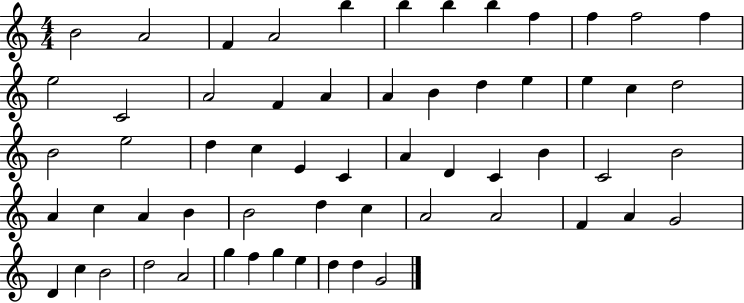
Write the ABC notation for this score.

X:1
T:
M:4/4
L:1/8
K:C
B4 A4 | F2 A4 b2 | b2 b2 b2 f2 | f2 f4 f2 |
e4 C4 | A4 F2 A2 | A2 B2 d2 e2 | e2 c2 d4 |
B4 e4 | d2 c2 E2 C2 | A2 D2 C2 B2 | C4 B4 |
A2 c2 A2 B2 | B4 d2 c2 | A4 A4 | F2 A2 G4 |
D2 c2 B4 | d4 A4 | g2 f2 g2 e2 | d2 d2 G4 |]